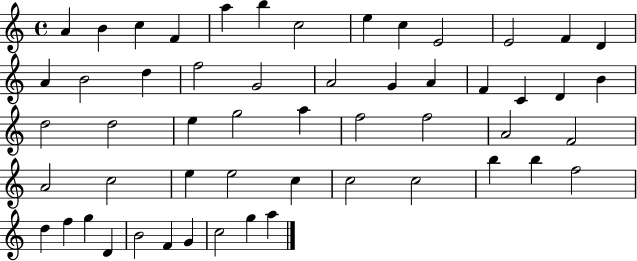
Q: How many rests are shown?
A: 0